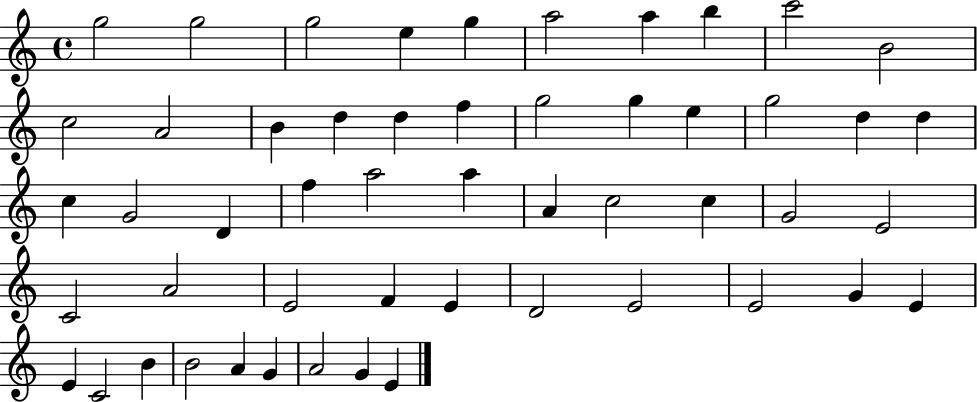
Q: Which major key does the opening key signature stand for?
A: C major